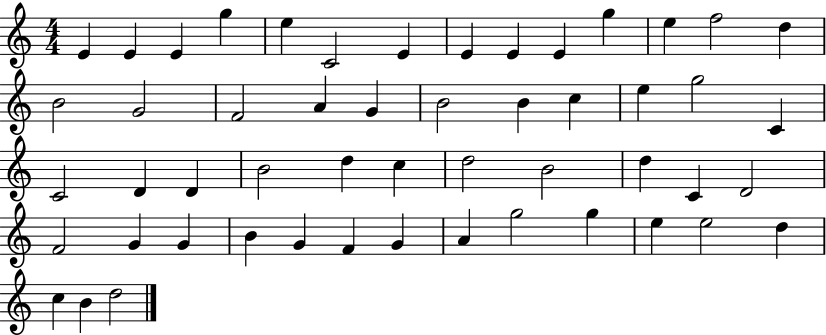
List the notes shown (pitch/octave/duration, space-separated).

E4/q E4/q E4/q G5/q E5/q C4/h E4/q E4/q E4/q E4/q G5/q E5/q F5/h D5/q B4/h G4/h F4/h A4/q G4/q B4/h B4/q C5/q E5/q G5/h C4/q C4/h D4/q D4/q B4/h D5/q C5/q D5/h B4/h D5/q C4/q D4/h F4/h G4/q G4/q B4/q G4/q F4/q G4/q A4/q G5/h G5/q E5/q E5/h D5/q C5/q B4/q D5/h